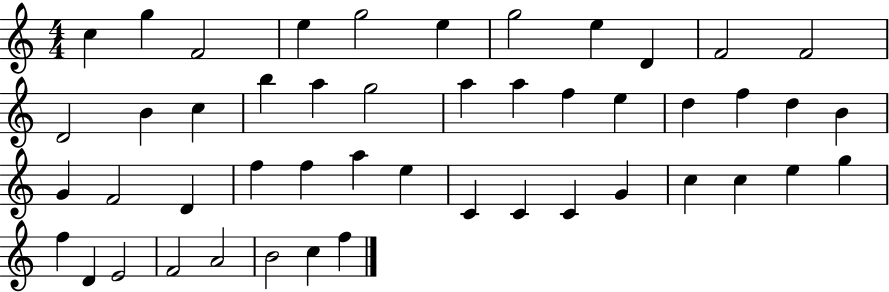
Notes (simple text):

C5/q G5/q F4/h E5/q G5/h E5/q G5/h E5/q D4/q F4/h F4/h D4/h B4/q C5/q B5/q A5/q G5/h A5/q A5/q F5/q E5/q D5/q F5/q D5/q B4/q G4/q F4/h D4/q F5/q F5/q A5/q E5/q C4/q C4/q C4/q G4/q C5/q C5/q E5/q G5/q F5/q D4/q E4/h F4/h A4/h B4/h C5/q F5/q